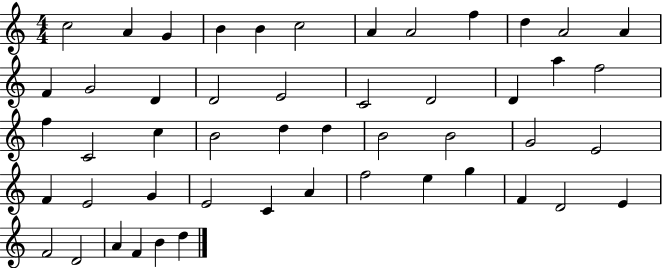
C5/h A4/q G4/q B4/q B4/q C5/h A4/q A4/h F5/q D5/q A4/h A4/q F4/q G4/h D4/q D4/h E4/h C4/h D4/h D4/q A5/q F5/h F5/q C4/h C5/q B4/h D5/q D5/q B4/h B4/h G4/h E4/h F4/q E4/h G4/q E4/h C4/q A4/q F5/h E5/q G5/q F4/q D4/h E4/q F4/h D4/h A4/q F4/q B4/q D5/q